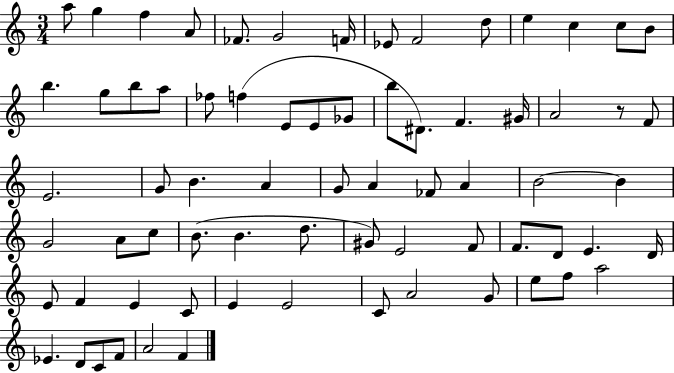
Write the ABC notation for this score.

X:1
T:
M:3/4
L:1/8
K:C
a g2 f2 A | _F3/2 G4 =F/2 | _E F4 d | e2 c2 c B |
b3 g b a | _f (=f2 E E _G | b ^D3/2) F3 ^G/2 | A4 z F |
E6 | G B3 A2 | G A2 _F A2 | B4- B2 |
G4 A c | (B3/2 B3 d3/2 | ^G) E4 F | F3/2 D E3 D/2 |
E F2 E2 C | E2 E4 | C A4 G | e f a4 |
_E3 D C F | A4 F2 |]